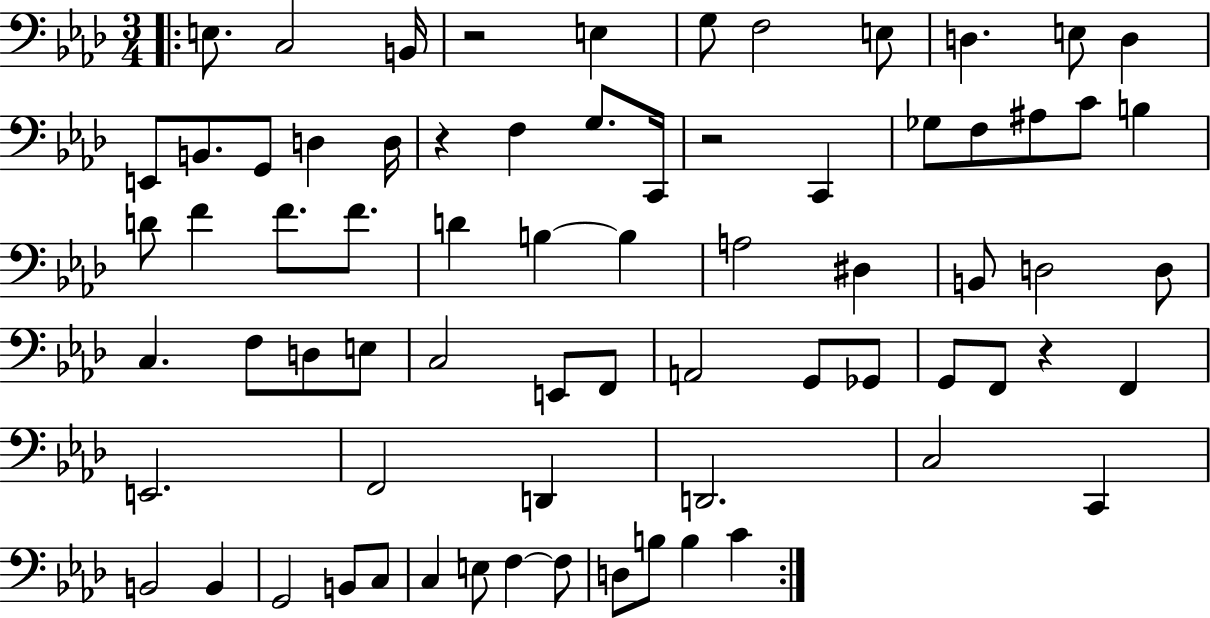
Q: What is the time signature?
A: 3/4